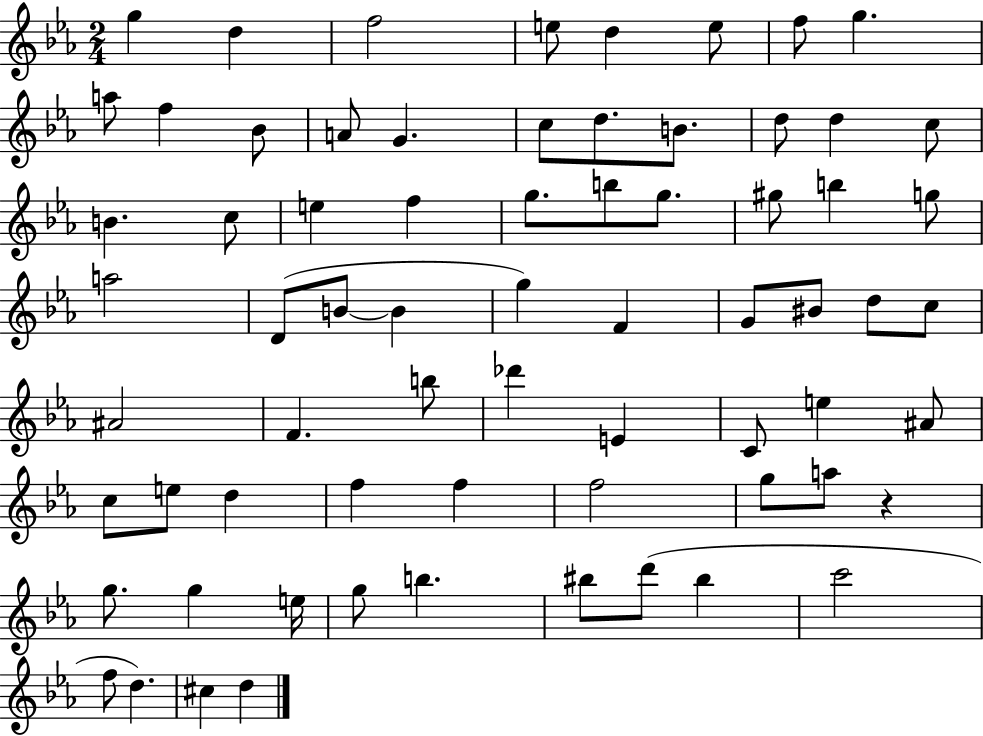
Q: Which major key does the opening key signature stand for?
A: Eb major